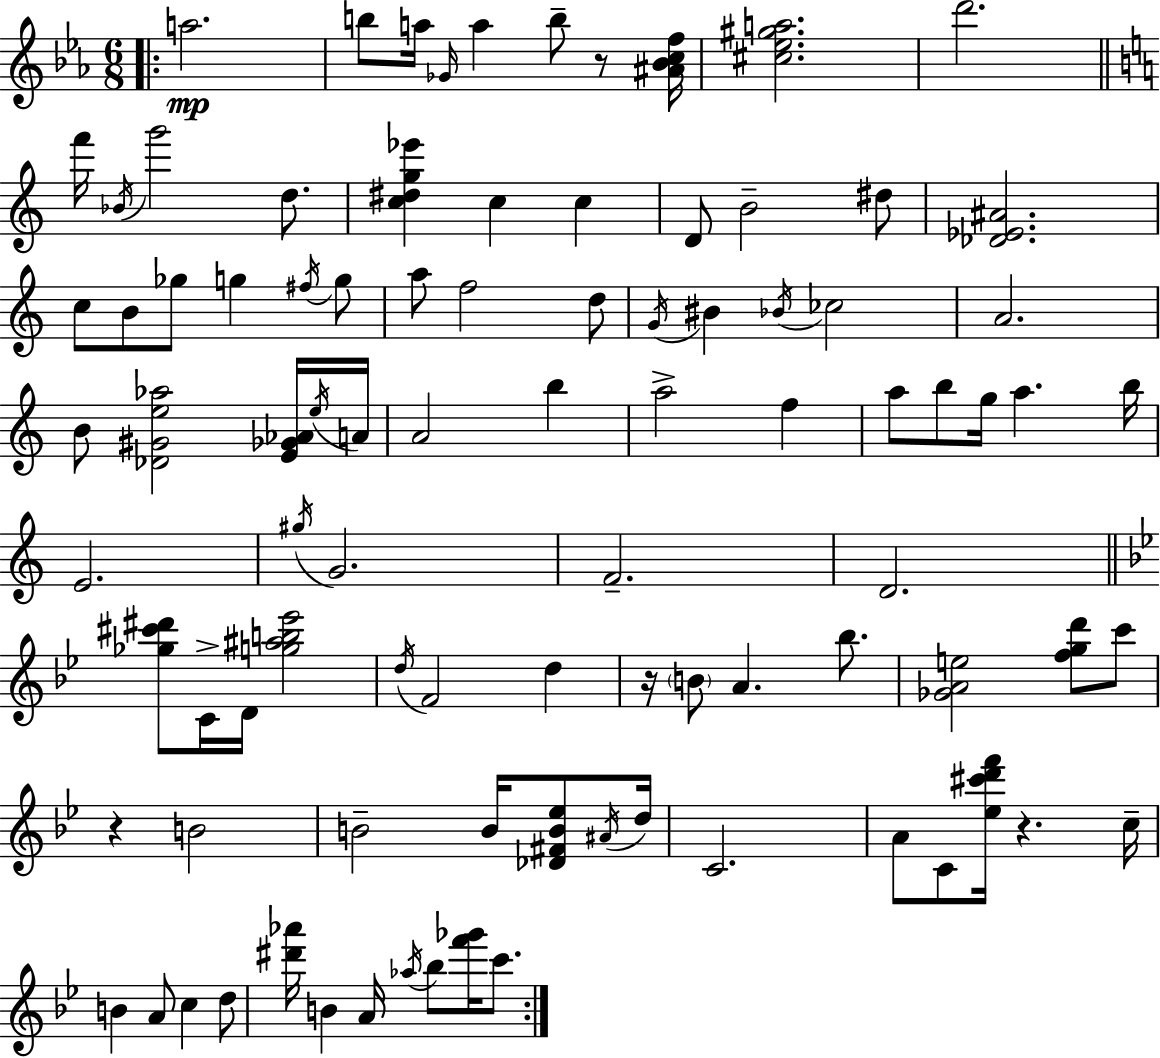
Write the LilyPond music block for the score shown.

{
  \clef treble
  \numericTimeSignature
  \time 6/8
  \key ees \major
  \repeat volta 2 { \bar ".|:" a''2.\mp | b''8 a''16 \grace { ges'16 } a''4 b''8-- r8 <ais' bes' c'' f''>16 | <cis'' ees'' gis'' a''>2. | d'''2. | \break \bar "||" \break \key c \major f'''16 \acciaccatura { bes'16 } g'''2 d''8. | <c'' dis'' g'' ees'''>4 c''4 c''4 | d'8 b'2-- dis''8 | <des' ees' ais'>2. | \break c''8 b'8 ges''8 g''4 \acciaccatura { fis''16 } g''8 | a''8 f''2 d''8 | \acciaccatura { g'16 } bis'4 \acciaccatura { bes'16 } ces''2 | a'2. | \break b'8 <des' gis' e'' aes''>2 <e' ges' aes'>16 \acciaccatura { e''16 } a'16 | a'2 b''4 | a''2-> f''4 | a''8 b''8 g''16 a''4. b''16 | \break e'2. | \acciaccatura { gis''16 } g'2. | f'2.-- | d'2. | \break \bar "||" \break \key g \minor <ges'' cis''' dis'''>8 c'16-> d'16 <g'' ais'' b'' ees'''>2 | \acciaccatura { d''16 } f'2 d''4 | r16 \parenthesize b'8 a'4. bes''8. | <ges' a' e''>2 <f'' g'' d'''>8 c'''8 | \break r4 b'2 | b'2-- b'16 <des' fis' b' ees''>8 \acciaccatura { ais'16 } d''16 | c'2. | a'8 c'8 <ees'' cis''' d''' f'''>16 r4. c''16-- | \break b'4 a'8 c''4 d''8 | <dis''' aes'''>16 b'4 a'16 \acciaccatura { aes''16 } bes''8 <f''' ges'''>16 c'''8. | }
}